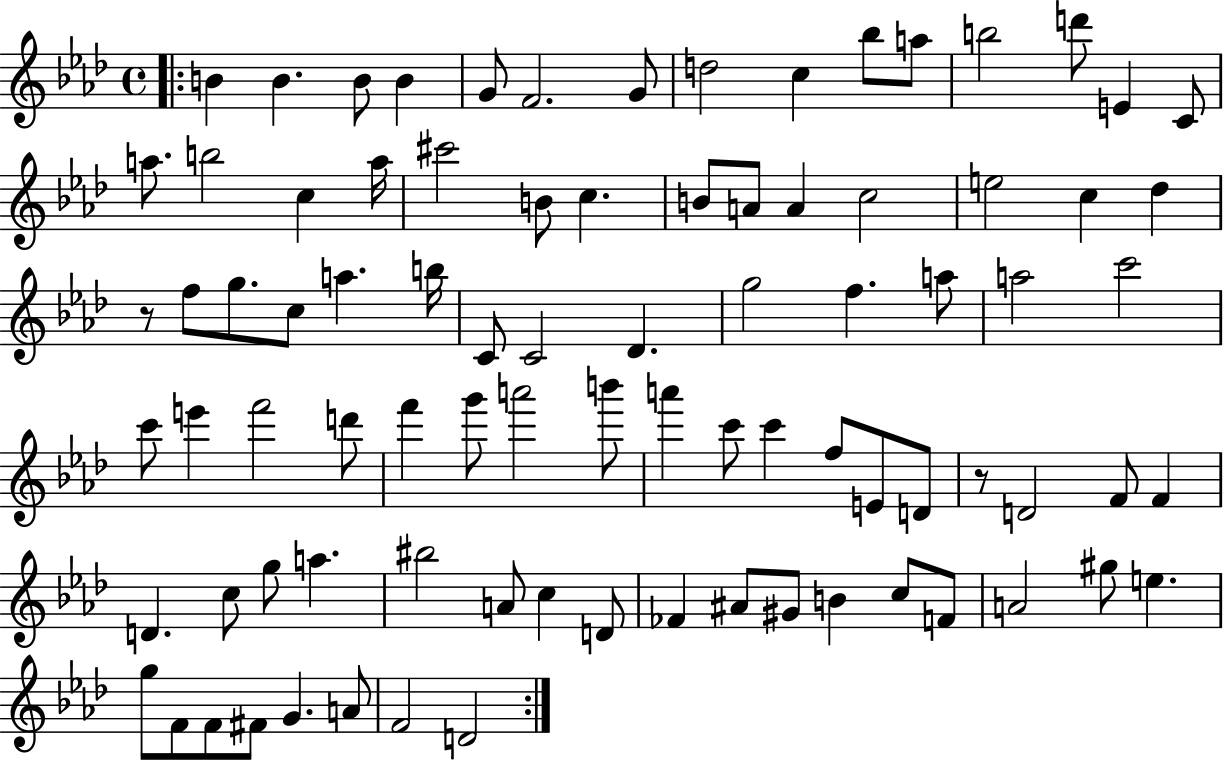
B4/q B4/q. B4/e B4/q G4/e F4/h. G4/e D5/h C5/q Bb5/e A5/e B5/h D6/e E4/q C4/e A5/e. B5/h C5/q A5/s C#6/h B4/e C5/q. B4/e A4/e A4/q C5/h E5/h C5/q Db5/q R/e F5/e G5/e. C5/e A5/q. B5/s C4/e C4/h Db4/q. G5/h F5/q. A5/e A5/h C6/h C6/e E6/q F6/h D6/e F6/q G6/e A6/h B6/e A6/q C6/e C6/q F5/e E4/e D4/e R/e D4/h F4/e F4/q D4/q. C5/e G5/e A5/q. B#5/h A4/e C5/q D4/e Fb4/q A#4/e G#4/e B4/q C5/e F4/e A4/h G#5/e E5/q. G5/e F4/e F4/e F#4/e G4/q. A4/e F4/h D4/h